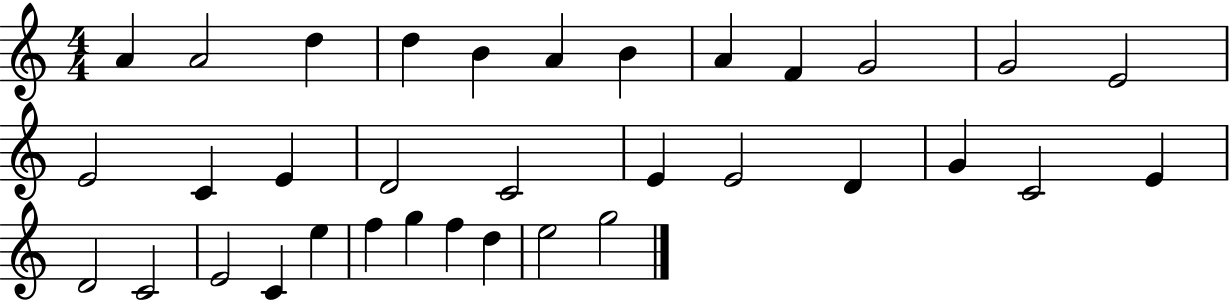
{
  \clef treble
  \numericTimeSignature
  \time 4/4
  \key c \major
  a'4 a'2 d''4 | d''4 b'4 a'4 b'4 | a'4 f'4 g'2 | g'2 e'2 | \break e'2 c'4 e'4 | d'2 c'2 | e'4 e'2 d'4 | g'4 c'2 e'4 | \break d'2 c'2 | e'2 c'4 e''4 | f''4 g''4 f''4 d''4 | e''2 g''2 | \break \bar "|."
}